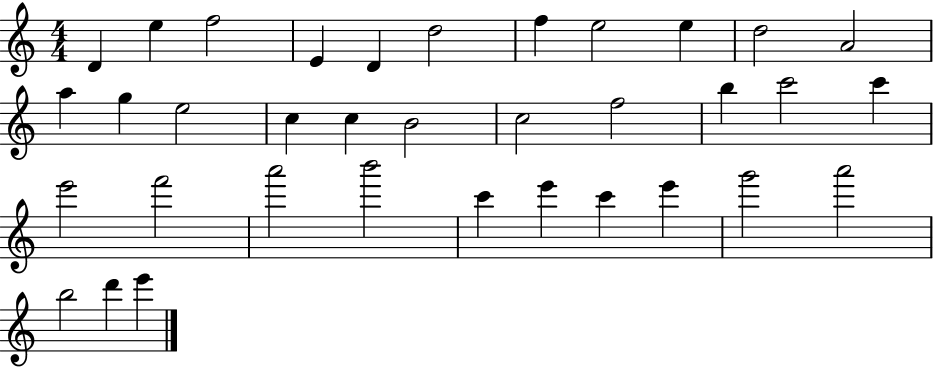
{
  \clef treble
  \numericTimeSignature
  \time 4/4
  \key c \major
  d'4 e''4 f''2 | e'4 d'4 d''2 | f''4 e''2 e''4 | d''2 a'2 | \break a''4 g''4 e''2 | c''4 c''4 b'2 | c''2 f''2 | b''4 c'''2 c'''4 | \break e'''2 f'''2 | a'''2 b'''2 | c'''4 e'''4 c'''4 e'''4 | g'''2 a'''2 | \break b''2 d'''4 e'''4 | \bar "|."
}